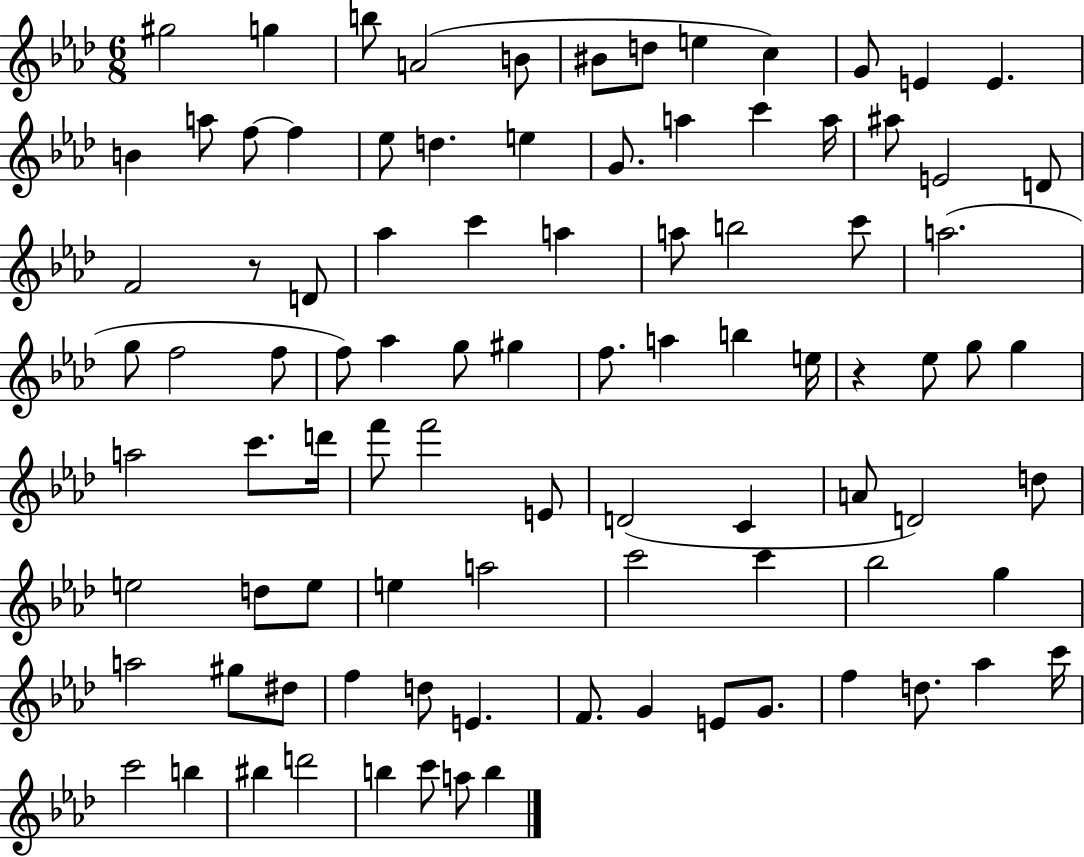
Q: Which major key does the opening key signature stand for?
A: Ab major